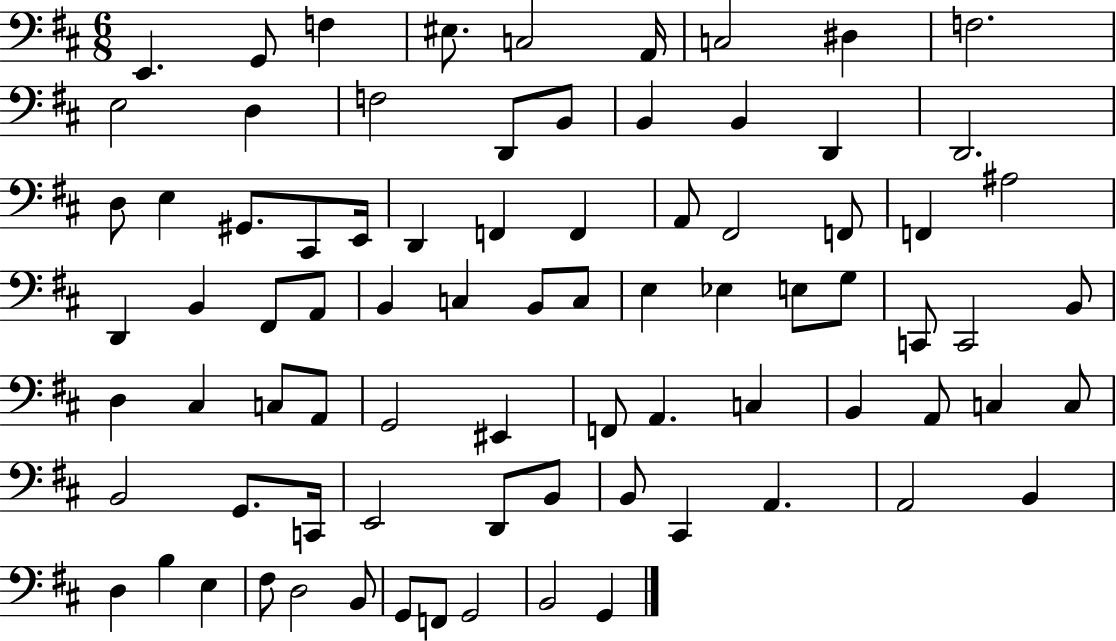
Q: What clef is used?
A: bass